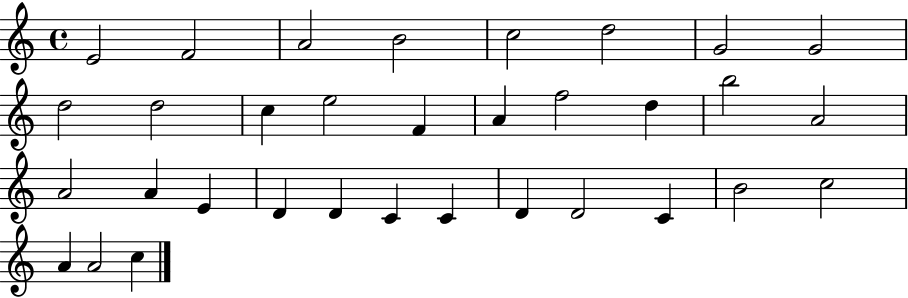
E4/h F4/h A4/h B4/h C5/h D5/h G4/h G4/h D5/h D5/h C5/q E5/h F4/q A4/q F5/h D5/q B5/h A4/h A4/h A4/q E4/q D4/q D4/q C4/q C4/q D4/q D4/h C4/q B4/h C5/h A4/q A4/h C5/q